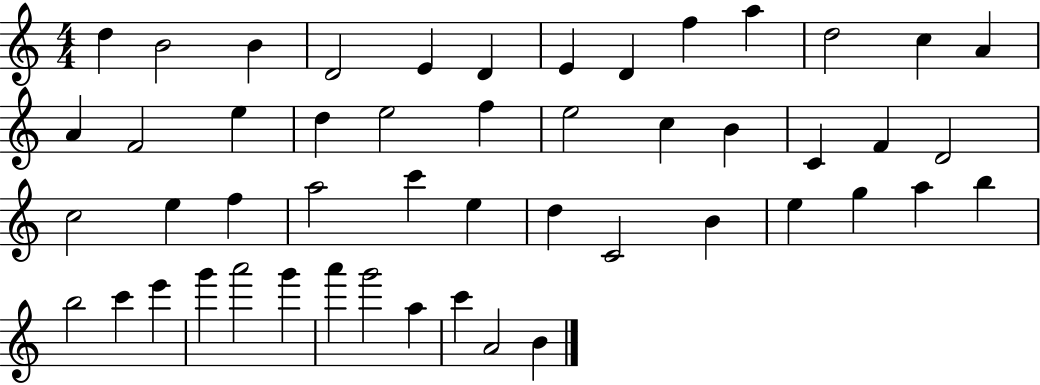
{
  \clef treble
  \numericTimeSignature
  \time 4/4
  \key c \major
  d''4 b'2 b'4 | d'2 e'4 d'4 | e'4 d'4 f''4 a''4 | d''2 c''4 a'4 | \break a'4 f'2 e''4 | d''4 e''2 f''4 | e''2 c''4 b'4 | c'4 f'4 d'2 | \break c''2 e''4 f''4 | a''2 c'''4 e''4 | d''4 c'2 b'4 | e''4 g''4 a''4 b''4 | \break b''2 c'''4 e'''4 | g'''4 a'''2 g'''4 | a'''4 g'''2 a''4 | c'''4 a'2 b'4 | \break \bar "|."
}